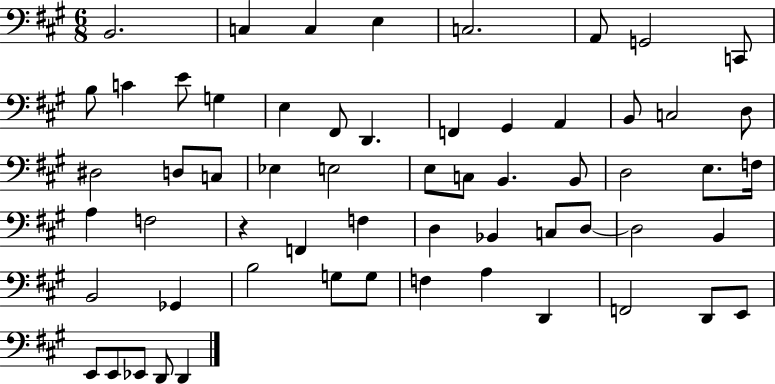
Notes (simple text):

B2/h. C3/q C3/q E3/q C3/h. A2/e G2/h C2/e B3/e C4/q E4/e G3/q E3/q F#2/e D2/q. F2/q G#2/q A2/q B2/e C3/h D3/e D#3/h D3/e C3/e Eb3/q E3/h E3/e C3/e B2/q. B2/e D3/h E3/e. F3/s A3/q F3/h R/q F2/q F3/q D3/q Bb2/q C3/e D3/e D3/h B2/q B2/h Gb2/q B3/h G3/e G3/e F3/q A3/q D2/q F2/h D2/e E2/e E2/e E2/e Eb2/e D2/e D2/q